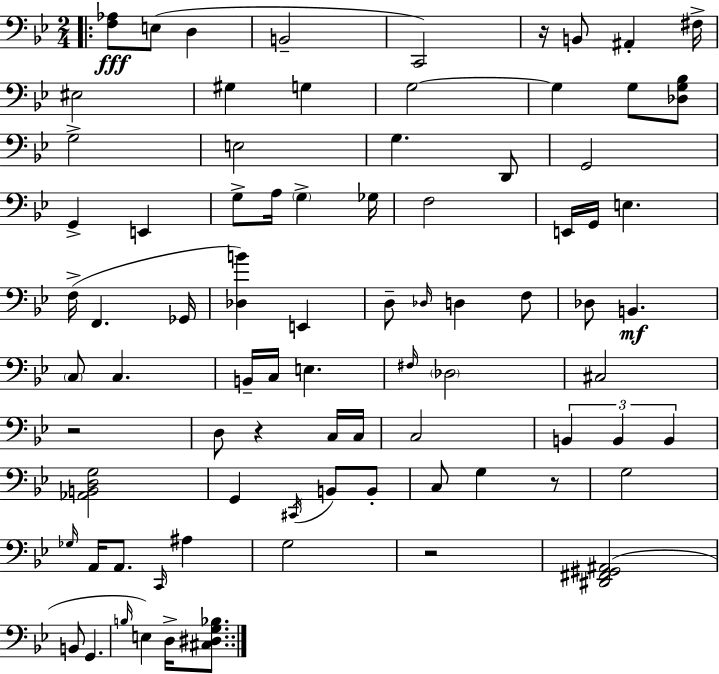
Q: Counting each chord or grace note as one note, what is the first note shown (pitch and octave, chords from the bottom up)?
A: [F3,Ab3]